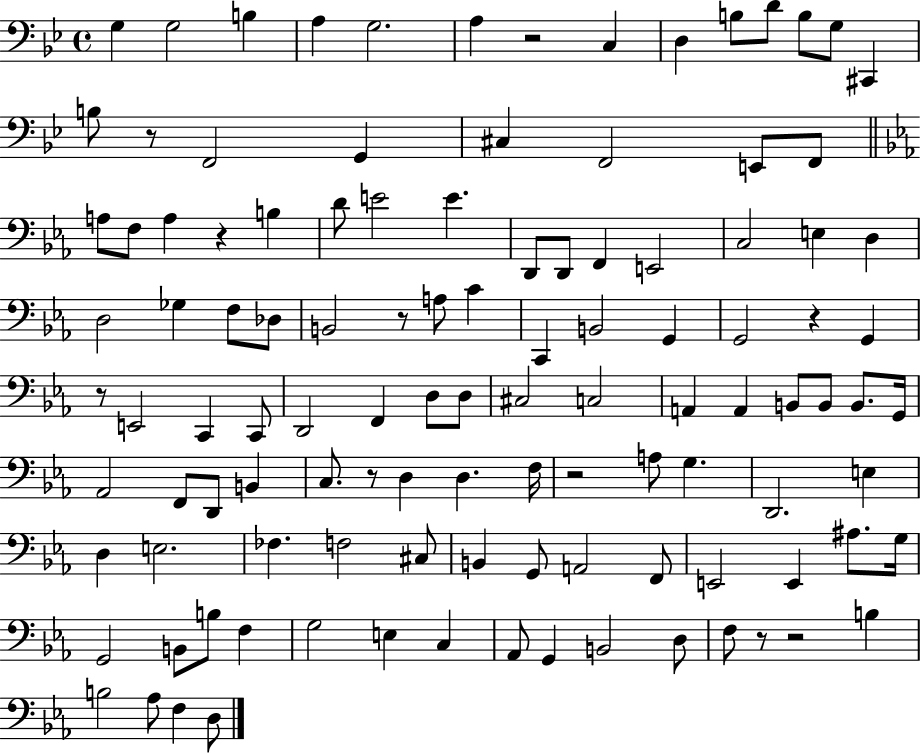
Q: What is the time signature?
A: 4/4